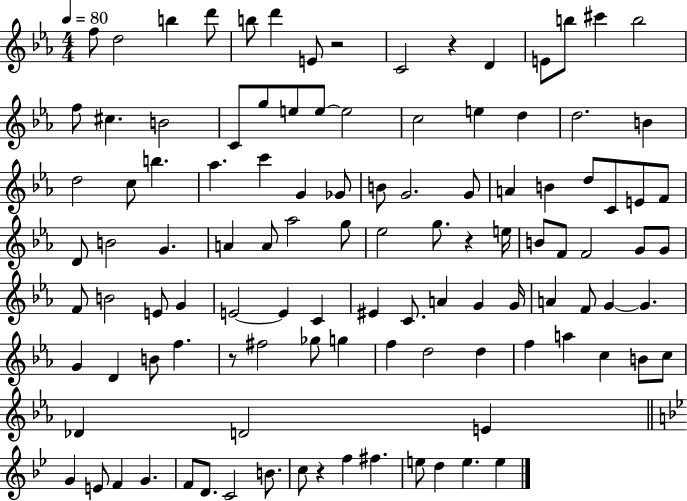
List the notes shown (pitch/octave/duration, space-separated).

F5/e D5/h B5/q D6/e B5/e D6/q E4/e R/h C4/h R/q D4/q E4/e B5/e C#6/q B5/h F5/e C#5/q. B4/h C4/e G5/e E5/e E5/e E5/h C5/h E5/q D5/q D5/h. B4/q D5/h C5/e B5/q. Ab5/q. C6/q G4/q Gb4/e B4/e G4/h. G4/e A4/q B4/q D5/e C4/e E4/e F4/e D4/e B4/h G4/q. A4/q A4/e Ab5/h G5/e Eb5/h G5/e. R/q E5/s B4/e F4/e F4/h G4/e G4/e F4/e B4/h E4/e G4/q E4/h E4/q C4/q E#4/q C4/e. A4/q G4/q G4/s A4/q F4/e G4/q G4/q. G4/q D4/q B4/e F5/q. R/e F#5/h Gb5/e G5/q F5/q D5/h D5/q F5/q A5/q C5/q B4/e C5/e Db4/q D4/h E4/q G4/q E4/e F4/q G4/q. F4/e D4/e. C4/h B4/e. C5/e R/q F5/q F#5/q. E5/e D5/q E5/q. E5/q